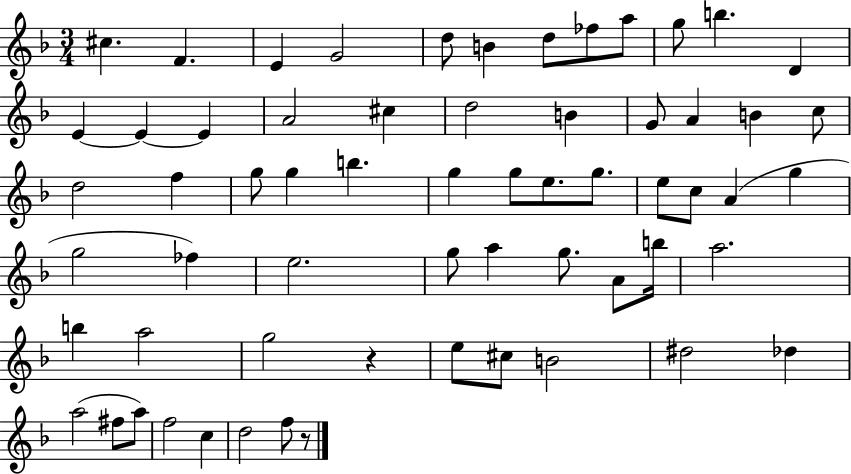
{
  \clef treble
  \numericTimeSignature
  \time 3/4
  \key f \major
  cis''4. f'4. | e'4 g'2 | d''8 b'4 d''8 fes''8 a''8 | g''8 b''4. d'4 | \break e'4~ e'4~ e'4 | a'2 cis''4 | d''2 b'4 | g'8 a'4 b'4 c''8 | \break d''2 f''4 | g''8 g''4 b''4. | g''4 g''8 e''8. g''8. | e''8 c''8 a'4( g''4 | \break g''2 fes''4) | e''2. | g''8 a''4 g''8. a'8 b''16 | a''2. | \break b''4 a''2 | g''2 r4 | e''8 cis''8 b'2 | dis''2 des''4 | \break a''2( fis''8 a''8) | f''2 c''4 | d''2 f''8 r8 | \bar "|."
}